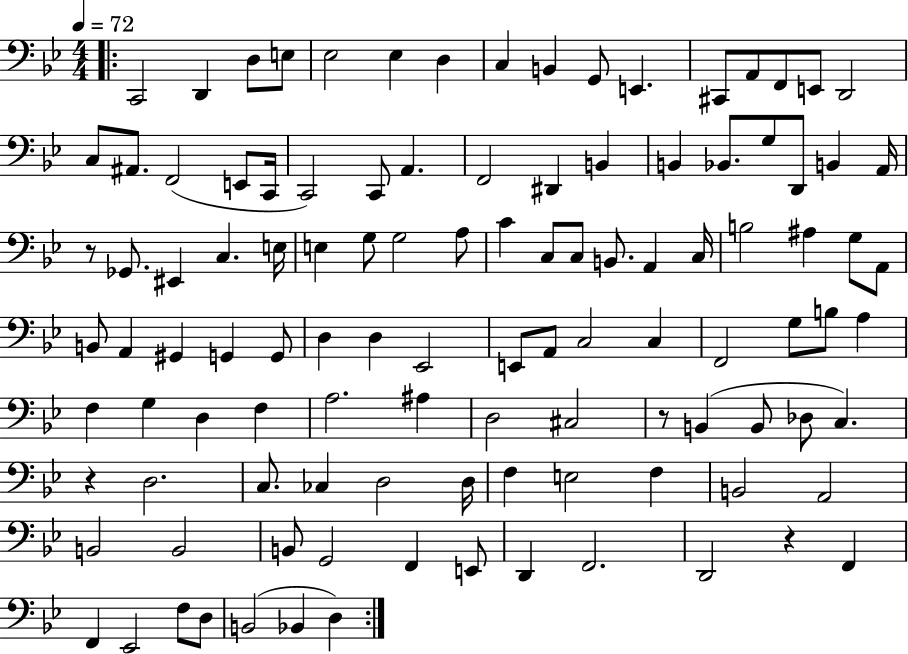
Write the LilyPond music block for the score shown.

{
  \clef bass
  \numericTimeSignature
  \time 4/4
  \key bes \major
  \tempo 4 = 72
  \repeat volta 2 { \bar ".|:" c,2 d,4 d8 e8 | ees2 ees4 d4 | c4 b,4 g,8 e,4. | cis,8 a,8 f,8 e,8 d,2 | \break c8 ais,8. f,2( e,8 c,16 | c,2) c,8 a,4. | f,2 dis,4 b,4 | b,4 bes,8. g8 d,8 b,4 a,16 | \break r8 ges,8. eis,4 c4. e16 | e4 g8 g2 a8 | c'4 c8 c8 b,8. a,4 c16 | b2 ais4 g8 a,8 | \break b,8 a,4 gis,4 g,4 g,8 | d4 d4 ees,2 | e,8 a,8 c2 c4 | f,2 g8 b8 a4 | \break f4 g4 d4 f4 | a2. ais4 | d2 cis2 | r8 b,4( b,8 des8 c4.) | \break r4 d2. | c8. ces4 d2 d16 | f4 e2 f4 | b,2 a,2 | \break b,2 b,2 | b,8 g,2 f,4 e,8 | d,4 f,2. | d,2 r4 f,4 | \break f,4 ees,2 f8 d8 | b,2( bes,4 d4) | }
}